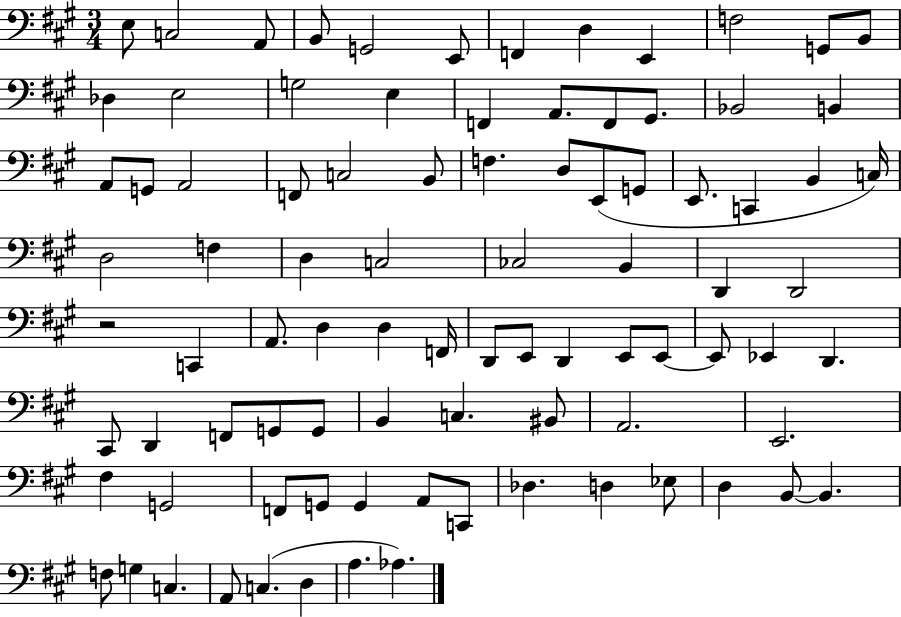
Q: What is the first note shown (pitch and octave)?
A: E3